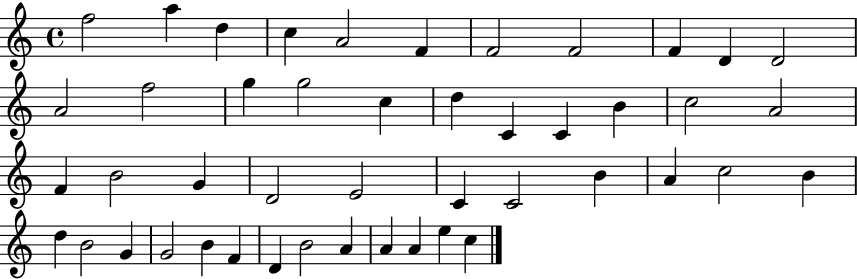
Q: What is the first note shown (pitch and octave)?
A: F5